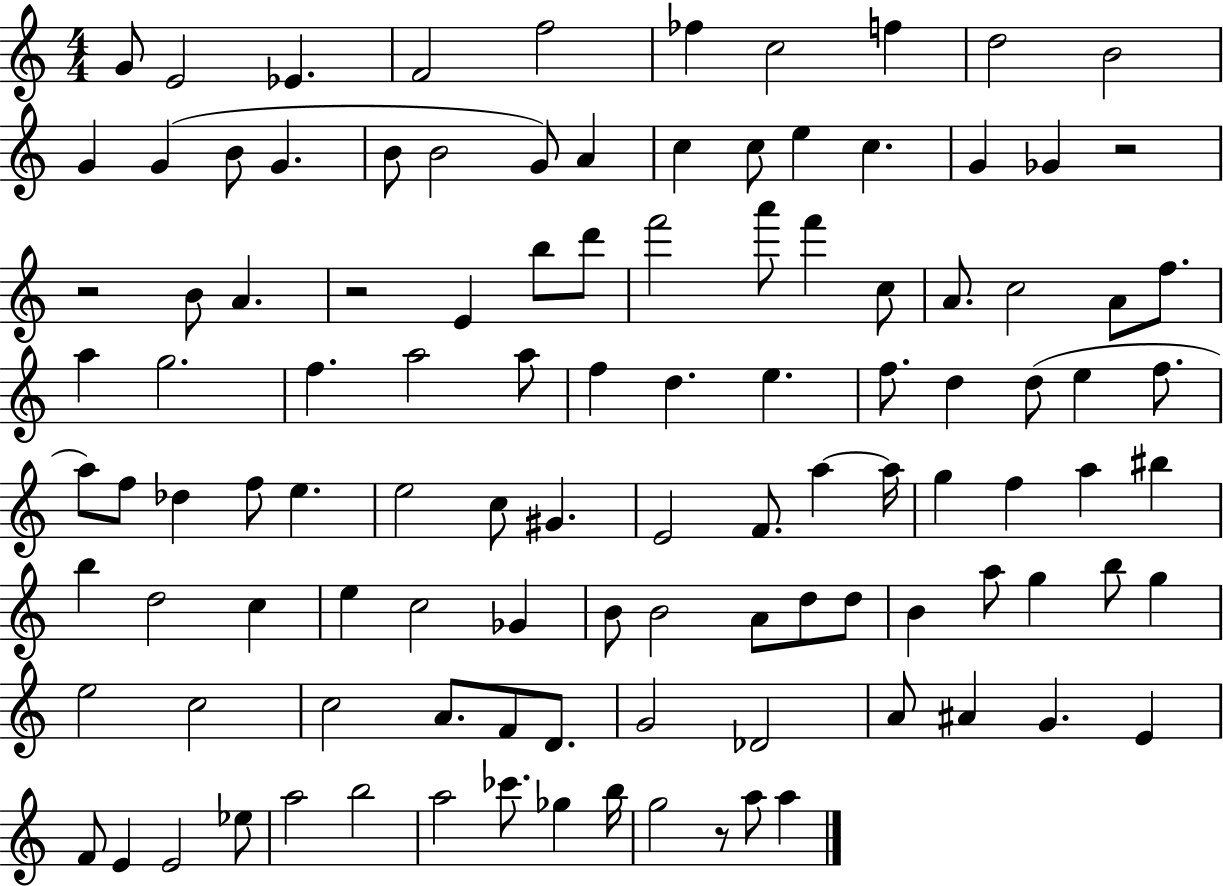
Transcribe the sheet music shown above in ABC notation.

X:1
T:
M:4/4
L:1/8
K:C
G E4 _E3 | F4 f4 | _f2 c4 =f2 | d4 B4 |
G2 (G2 B G3 | B B4 G) A2 | c2 c e2 c3 | G2 _G2 z4 |
z4 B A3 | z4 E2 b d' | f'4 a' f'2 c | A3/2 c4 A f3/2 |
a2 g6 | f3 a4 a | f2 d3 e3 | f3/2 d2 (d e2 f3/2 |
a) f _d2 f e3 | e4 c ^G3 | E4 F3/2 a2- a/2 | g2 f2 a2 ^b2 |
b2 d4 c2 | e2 c4 _G2 | B B4 A d d | B2 a g2 b g2 |
e4 c4 | c4 A3/2 F D3/2 | G4 _D4 | A ^A2 G3 E2 |
F E2 E4 _e | a4 b4 | a4 _c'3/2 _g2 b/2 | g4 z a a2 |]